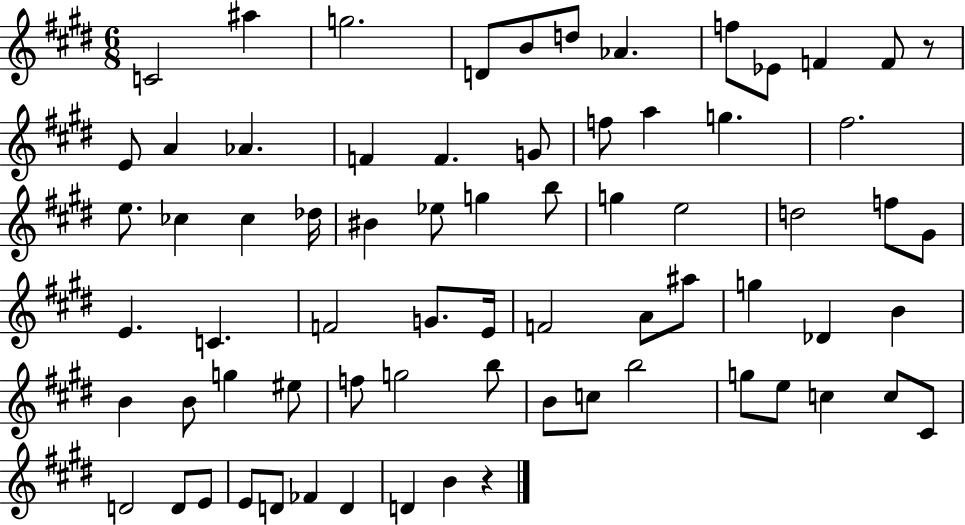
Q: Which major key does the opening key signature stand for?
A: E major